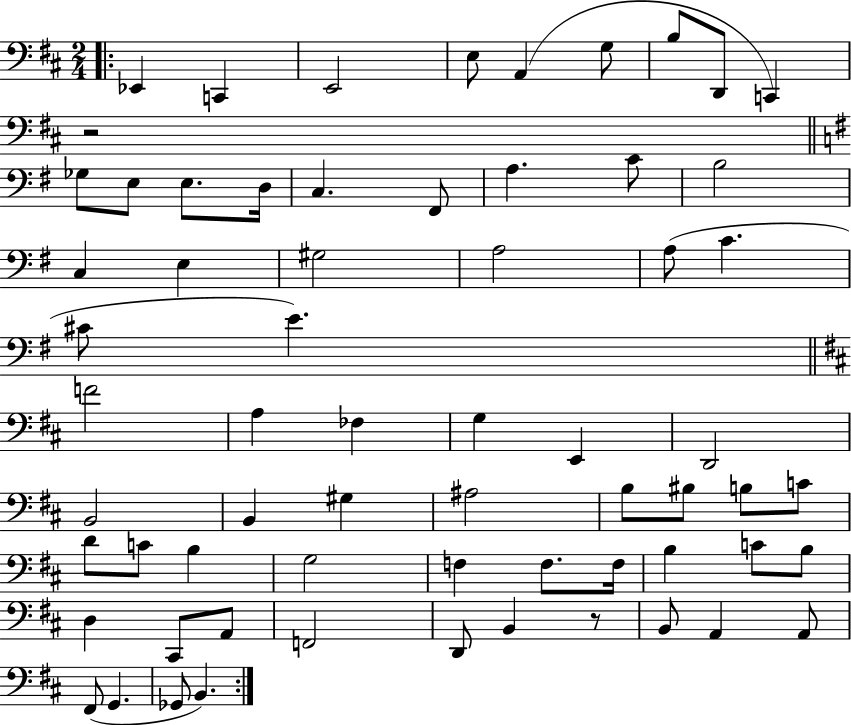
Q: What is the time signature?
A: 2/4